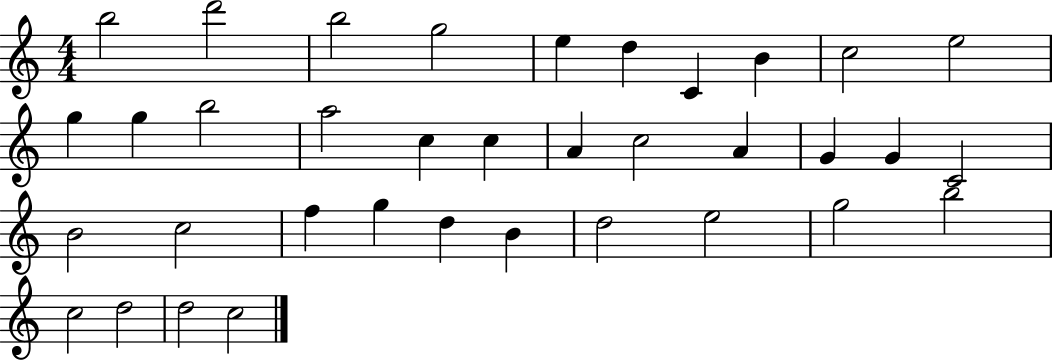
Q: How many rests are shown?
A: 0